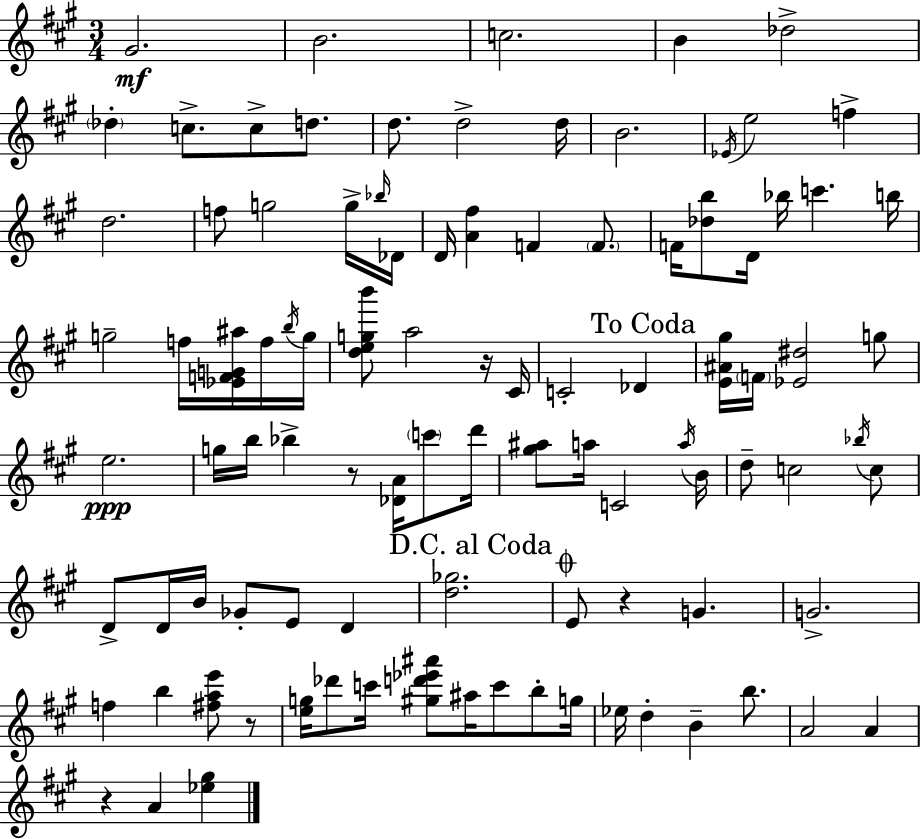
X:1
T:
M:3/4
L:1/8
K:A
!mf!G6 | B6 | =c6 | B2 !accent!_d4 |
._d2 !accent!=c3/2 !accent!=c =d3/2 | d3/2 !accent!d4 d/2 | B6 | {/_E/2} =e4 !accent!=f2 |
d6 | =f =g4 !accent!=g/2 {_b/2} _D/2 | D/2 [Af]2 =F2 =F3/2 | =F/2 [_db] =D/2 _b/2 =c'3 =b/2 |
!tenuto!=g4 =f/2 [_E=F=G^a]/2 =f/2 {/b/2} =g/2 | [de=gb'] a4 z/2 C/2 | .=C4 _D2 "^To Coda"| [E^Ag]/2 =F/2 [_E^d]4 =g |
!ppp!e6 | =g/2 b/2 !accent!_b2 z [_DA]/2 =c' =d'/2 | [g^a] =a/2 =C4 {/=a/2} B/2 | !tenuto!d =c4 {/_b/2} =c |
!accent!D D/2 B/2 ._G E D2 | [d_g]6 "^D.C. al Coda"| !coda!E z2 =G3 | !accent!=G6 |
=f2 b2 [^fae'] z | [e=g]/2 _d' =c'/2 [^g=d'_e'^a'] ^a/2 =c' .b =g/2 | _e/2 .d2 !tenuto!B2 b3/2 | A4 A2 |
z2 A2 [_eg]2 |]